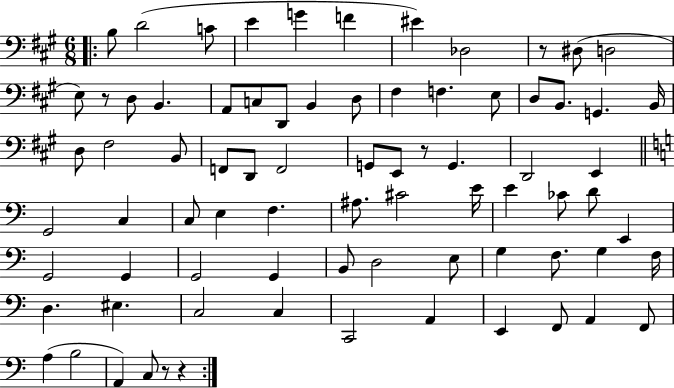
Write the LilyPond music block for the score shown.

{
  \clef bass
  \numericTimeSignature
  \time 6/8
  \key a \major
  \repeat volta 2 { \bar ".|:" b8 d'2( c'8 | e'4 g'4 f'4 | eis'4) des2 | r8 dis8( d2 | \break e8) r8 d8 b,4. | a,8 c8 d,8 b,4 d8 | fis4 f4. e8 | d8 b,8. g,4. b,16 | \break d8 fis2 b,8 | f,8 d,8 f,2 | g,8 e,8 r8 g,4. | d,2 e,4 | \break \bar "||" \break \key c \major g,2 c4 | c8 e4 f4. | ais8. cis'2 e'16 | e'4 ces'8 d'8 e,4 | \break g,2 g,4 | g,2 g,4 | b,8 d2 e8 | g4 f8. g4 f16 | \break d4. eis4. | c2 c4 | c,2 a,4 | e,4 f,8 a,4 f,8 | \break a4( b2 | a,4) c8 r8 r4 | }
}